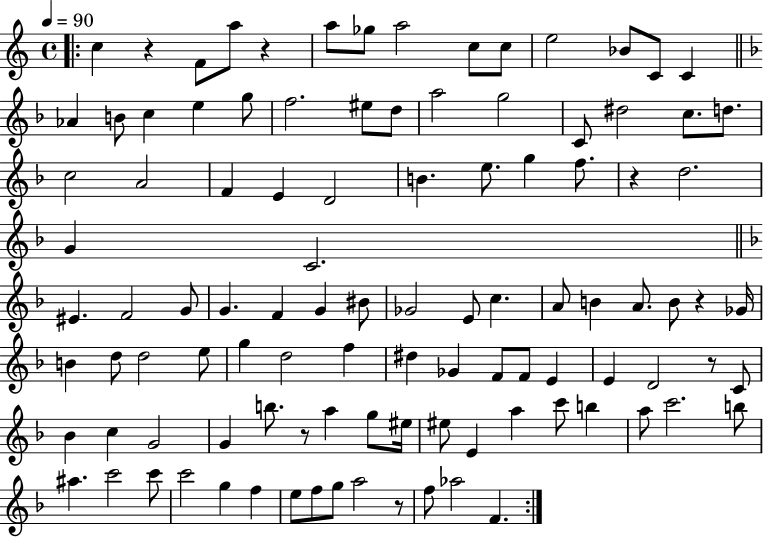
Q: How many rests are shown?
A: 7